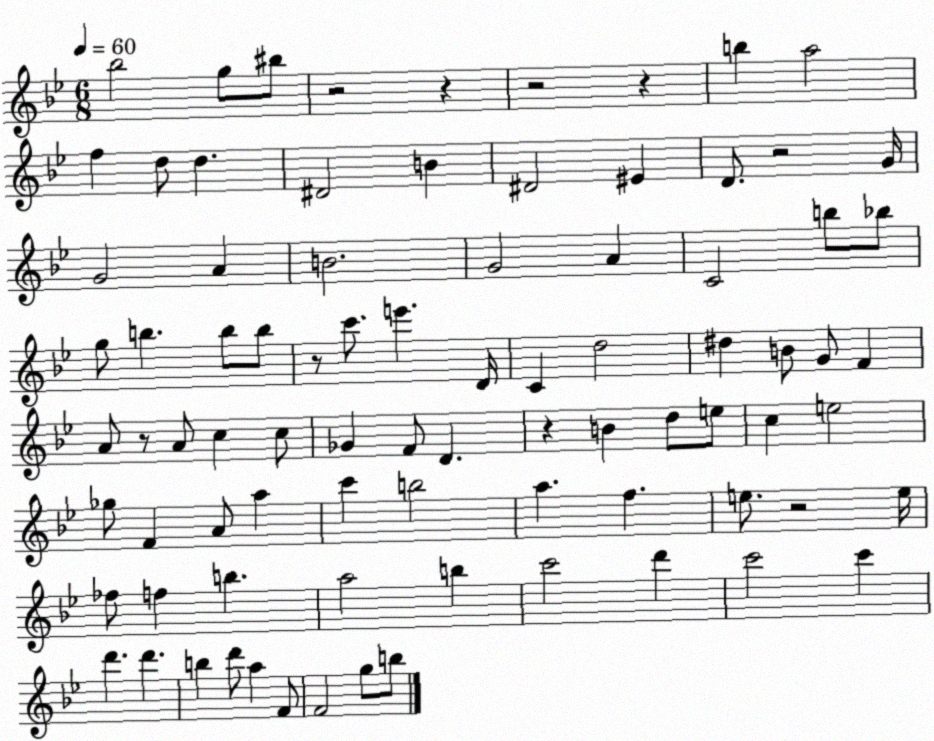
X:1
T:
M:6/8
L:1/8
Q:1/4=60
K:Bb
b4 g ^b | z4 z2 | z4 z2 | =b2 a4 |
f2 d d3 | ^D4 =B2 | ^D4 ^E2 | D3/2 z4 G/2 |
G4 A2 | =B6 | G4 A2 | C4 =b _b |
g =b3 =b =b | z c'3/2 =e'3 D/2 | C2 d4 | ^d2 =B G F2 |
A z A c2 c | _G2 F D3 | z2 =B2 d =e | c2 =e4 |
_g F2 A a2 | c'2 =b4 | a3 f3 | =e3/2 z4 =e/2 |
_f =f2 =b3 | a4 =b2 | c'4 d'2 | c'4 c'2 |
d'3 d'3 | =b2 d' a2 F | F4 g =b |]